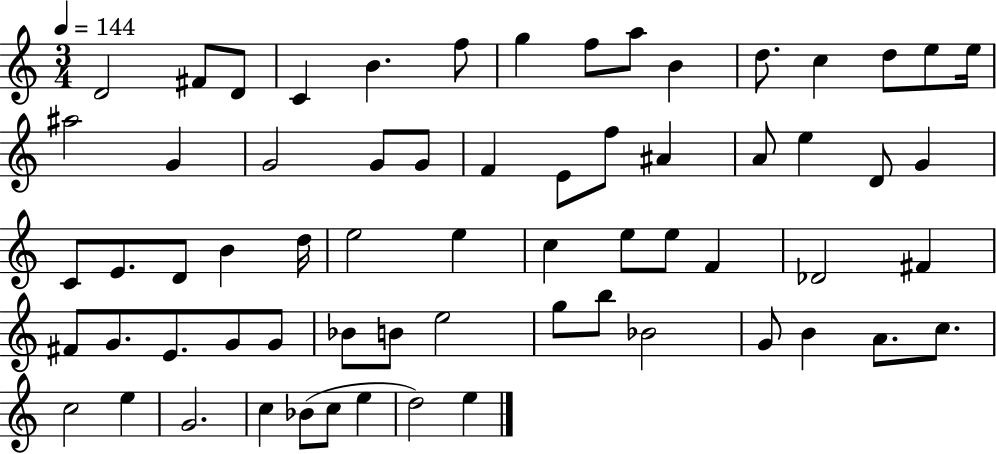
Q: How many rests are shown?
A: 0